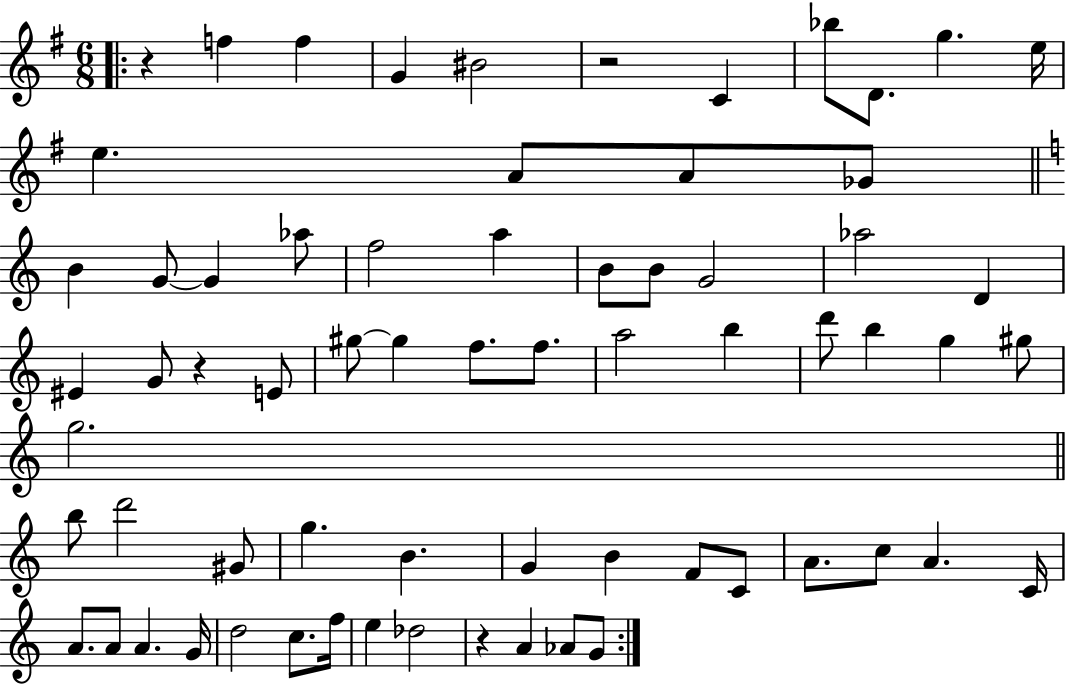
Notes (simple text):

R/q F5/q F5/q G4/q B#4/h R/h C4/q Bb5/e D4/e. G5/q. E5/s E5/q. A4/e A4/e Gb4/e B4/q G4/e G4/q Ab5/e F5/h A5/q B4/e B4/e G4/h Ab5/h D4/q E#4/q G4/e R/q E4/e G#5/e G#5/q F5/e. F5/e. A5/h B5/q D6/e B5/q G5/q G#5/e G5/h. B5/e D6/h G#4/e G5/q. B4/q. G4/q B4/q F4/e C4/e A4/e. C5/e A4/q. C4/s A4/e. A4/e A4/q. G4/s D5/h C5/e. F5/s E5/q Db5/h R/q A4/q Ab4/e G4/e